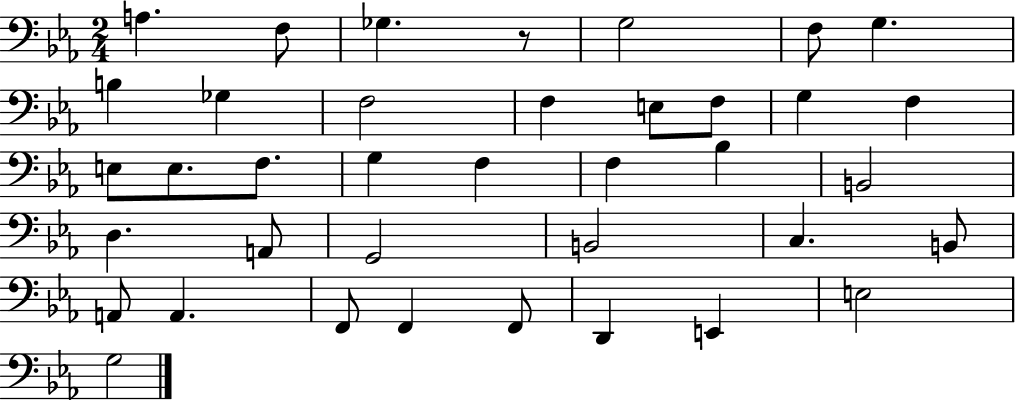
{
  \clef bass
  \numericTimeSignature
  \time 2/4
  \key ees \major
  a4. f8 | ges4. r8 | g2 | f8 g4. | \break b4 ges4 | f2 | f4 e8 f8 | g4 f4 | \break e8 e8. f8. | g4 f4 | f4 bes4 | b,2 | \break d4. a,8 | g,2 | b,2 | c4. b,8 | \break a,8 a,4. | f,8 f,4 f,8 | d,4 e,4 | e2 | \break g2 | \bar "|."
}